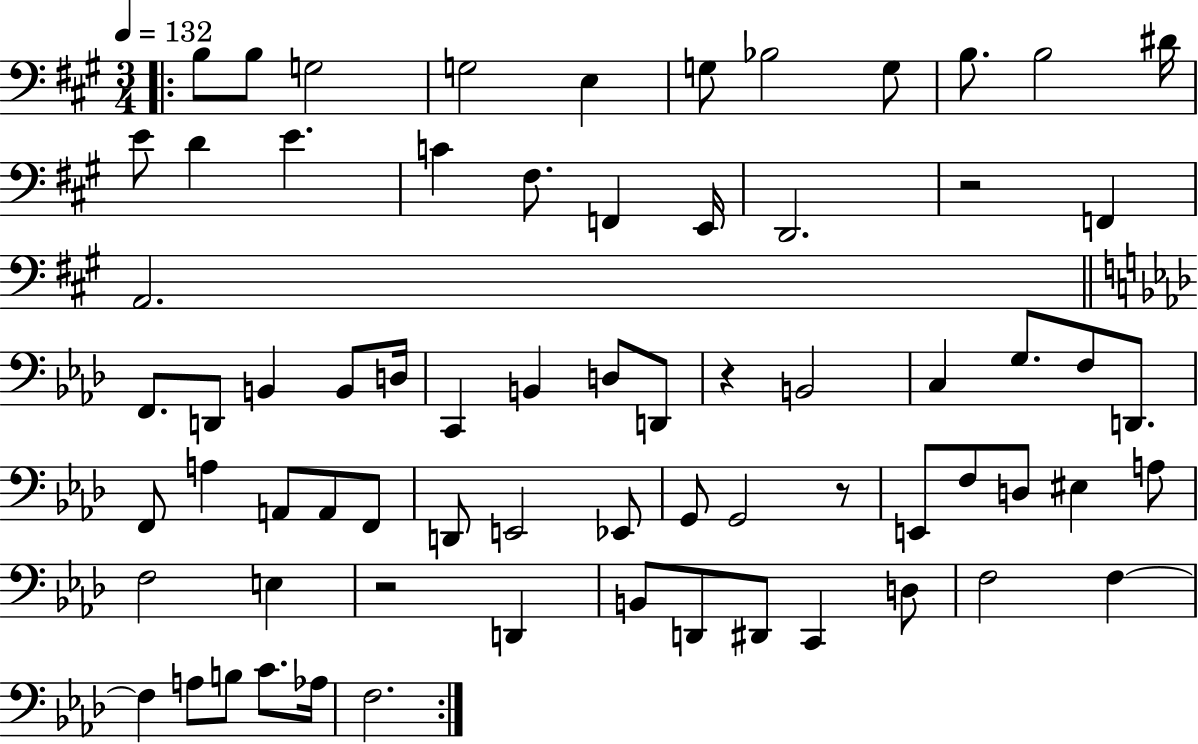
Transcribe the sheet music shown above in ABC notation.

X:1
T:
M:3/4
L:1/8
Q:1/4=132
K:A clef=bass
|: B, B, =G,4 | =G,4 E,2 | =G, _B,4 =G, | B,3/2 B,4 ^D/2 |
E D2 E3 | =C2 F,3/2 =F,,2 E,,/2 | D,,6 | z4 =F,,2 |
A,,6 ||
K:Ab clef=bass
F,,3/2 =D,, =B,,2 =B,, =D,/2 | C,,2 =B,,2 =D, =D,, | z2 =B,,4 | C,2 G,3/2 F, =D,,3/2 |
F,, =A,2 =A,, =A,, F,, | =D,, =E,,4 _E,, | G,, G,,4 z | =E,, F, =D, ^E,2 =A, |
F,4 =E,2 | z4 =D,,2 | =B,, =D,, ^D,, C,,2 =D, | F,4 F,2- |
F,2 =A, =B, C3/2 _A,/2 | F,6 :|